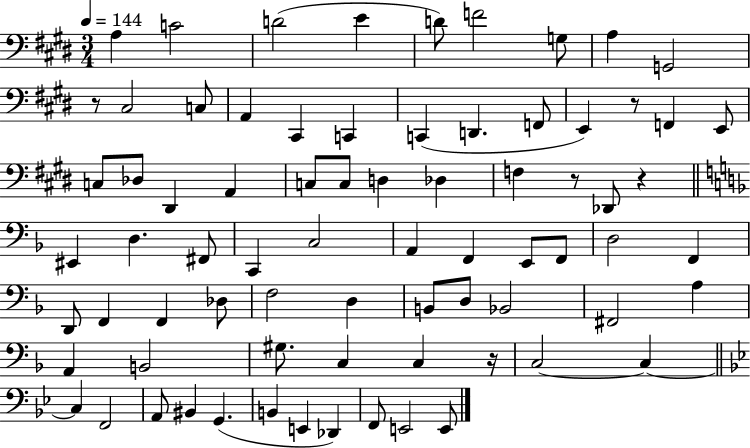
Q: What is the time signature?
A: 3/4